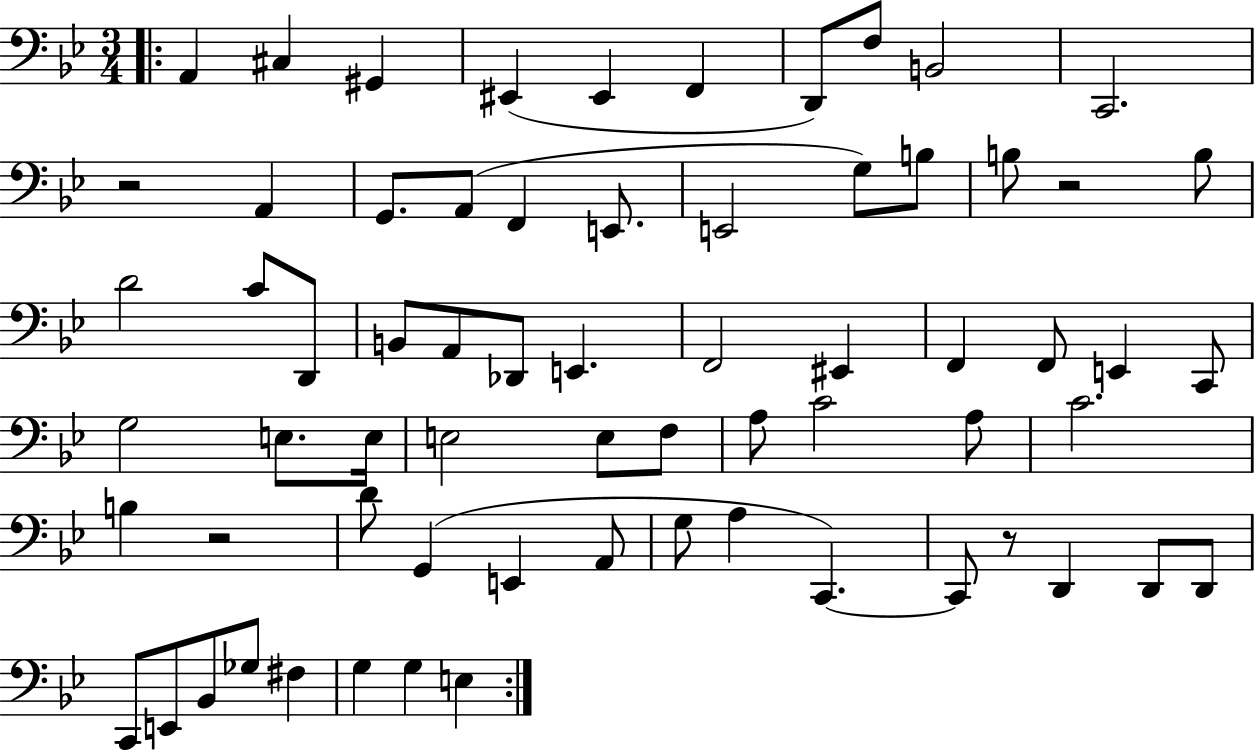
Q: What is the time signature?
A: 3/4